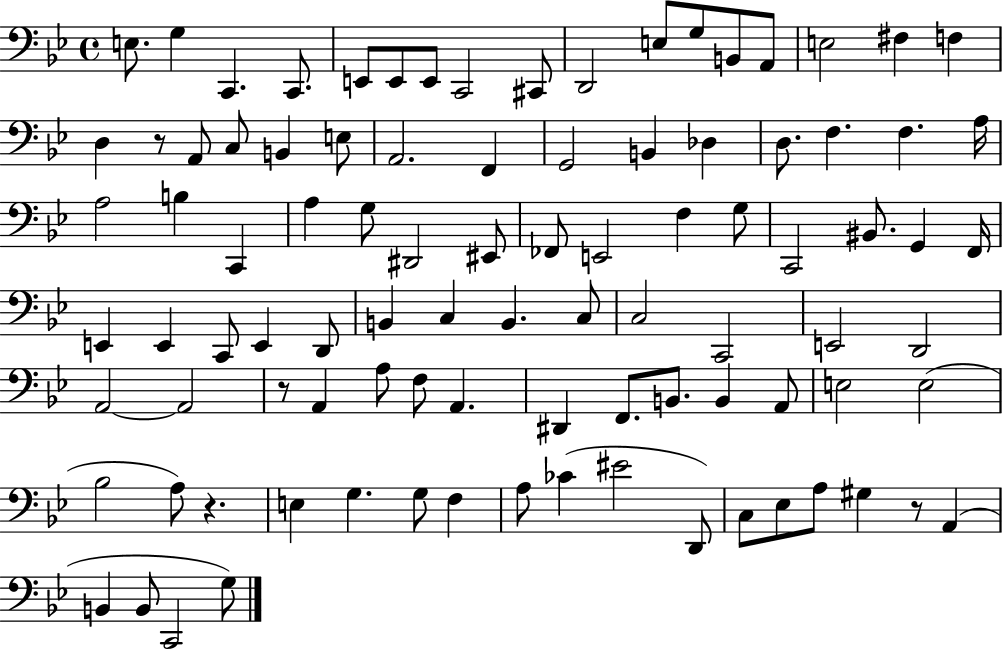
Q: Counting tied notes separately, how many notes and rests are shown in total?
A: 95